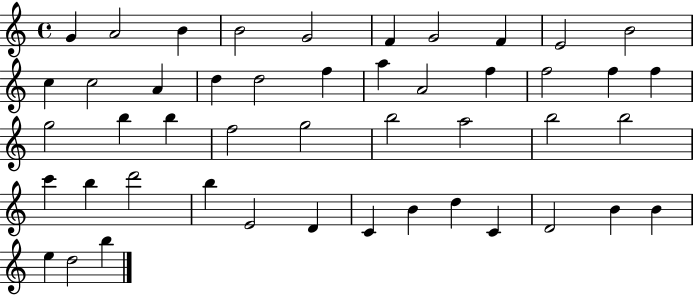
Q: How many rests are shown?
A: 0